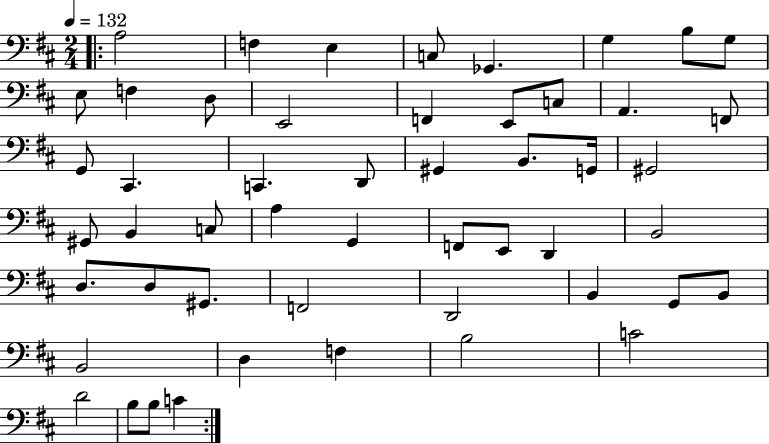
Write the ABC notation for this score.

X:1
T:
M:2/4
L:1/8
Q:1/4=132
K:D clef=bass
|: A,4 | =F,2 E,2 | =C, _G,,3 | G,2 B, G, |
E, =F,2 D, | E,,4 | =F,,2 E,, =C, | A,,3 =F,, |
G,, C,,3 | =C,,3 D,, | ^G,,2 B,,3/2 =G,,/2 | ^G,,4 |
^G,, B,,2 =C, | A,2 G,,2 | =F,, E,, D,,2 | B,,4 |
D,3/2 D, ^G,,3/2 | =F,,4 | D,,4 | B,,2 G,, B,, |
B,,4 | D,2 =F,2 | B,4 | =C4 |
D4 | B, B, =C2 :|